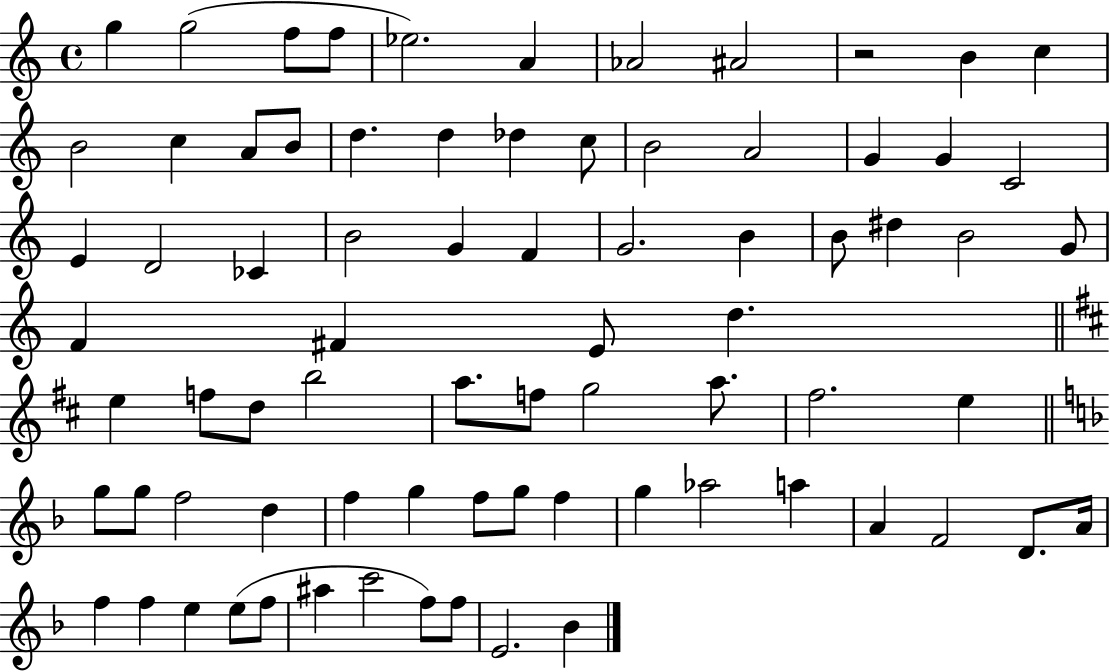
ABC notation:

X:1
T:
M:C
L:1/8
K:C
g2 (g4 f f | _e6) A2 | _A4 ^A4 | z4 B2 c2 |
B4 c2 A B | d3 d2 _d2 c | B4 A4 | G2 G2 C4 |
E2 D4 _C2 | B4 G2 F2 | G6 B2 | B ^d2 B4 G |
F2 ^F2 E d3 ||
K:D
e2 =f d b4 | a3/2 =f g4 a3/2 | f6 e2 ||
K:F
g g f4 d2 | f2 g2 f g f2 | g2 _a4 =a2 | A2 F4 D3/2 A/2 |
f2 f2 e2 (e f | ^a2 c'4 f) f | E6 B2 |]